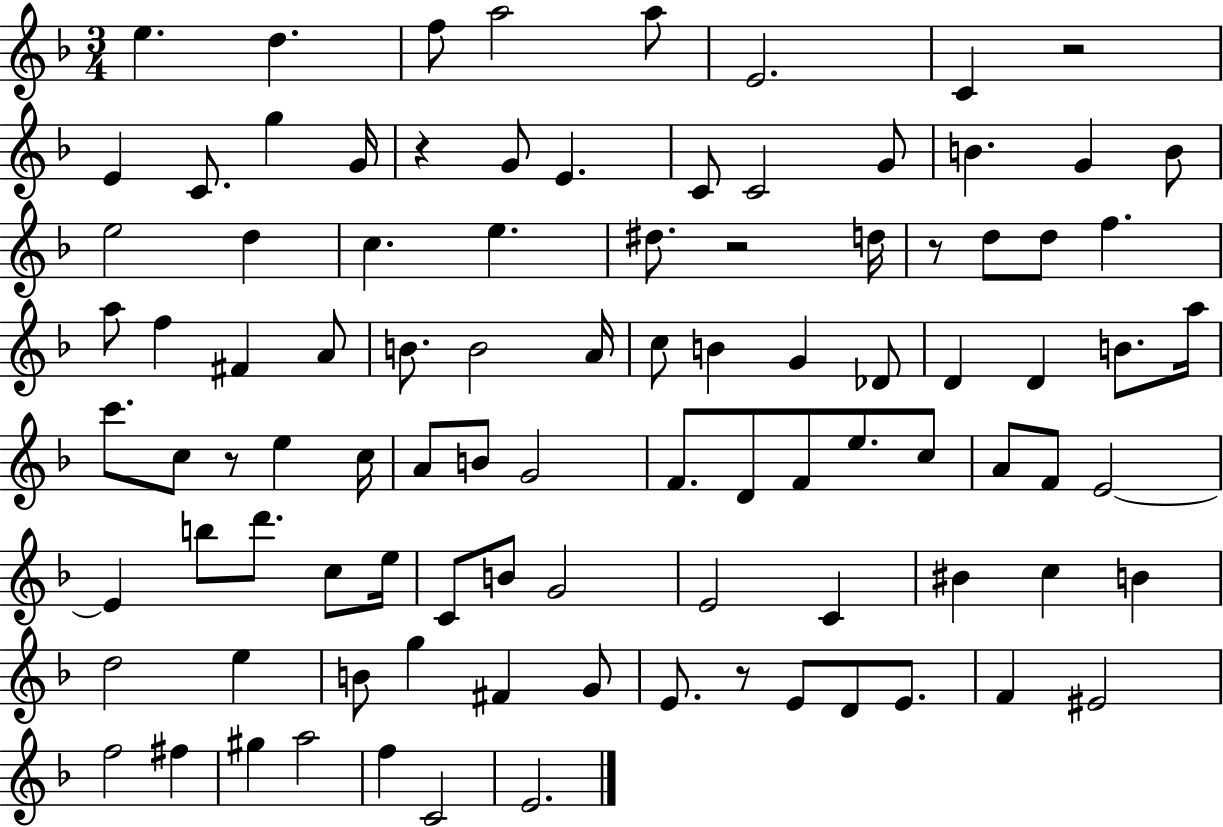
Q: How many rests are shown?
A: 6